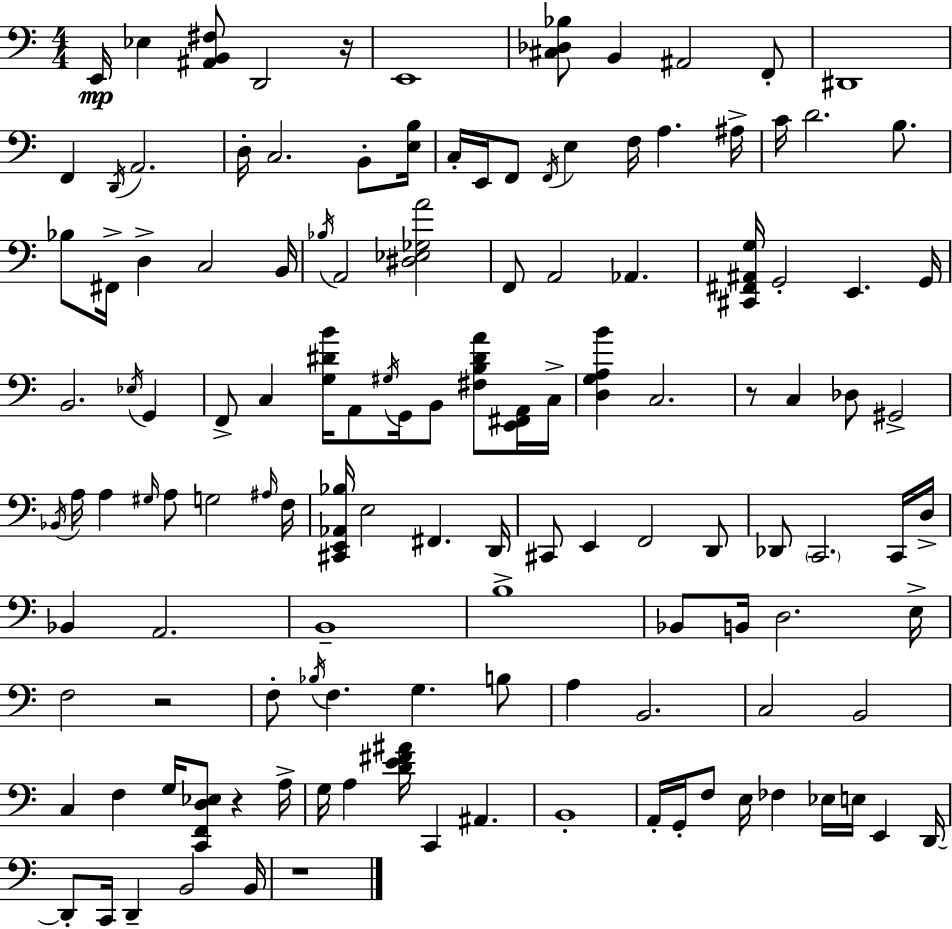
X:1
T:
M:4/4
L:1/8
K:Am clef=bass
!mp!E,,/2 _E,2 [^A,,B,,^F,] D,,4 z/2 | E,,8 | [^C,_D,_B,] =B,,2 ^A,,4 .F,, | ^D,,8 |
F,,2 {/D,,/2} A,,6 | .D,/2 C,6 .B,, [E,B,]/2 | .C,/2 E,,/2 F,, {/F,,/2} E,2 F,/2 A,3 !accent!^A,/2 | C/2 D6 B,3/2 |
_B, !accent!^F,,/2 !accent!D,2 C,4 =B,,/2 | {/_B,/2} A,,4 [^D,_E,_G,A]4 | F,, A,,4 _A,,3 | [^C,,^F,,^A,,G,]/2 .G,,4 E,,3 G,,/2 |
B,,6 {/_E,/2} G,,2 | !accent!F,, C,2 [G,^DB]/2 A,, {/^G,/2} =G,,/2 B,, [^F,B,^DA] [E,,^F,,A,,]/2 !accent!C,/2 | [D,G,A,B]2 C,6 | z C,2 _D, !accent!^G,,4 |
{/_B,,/2} A,/2 A,2 {^G,/2} A, =G,4 {^A,/2} F,/2 | [^C,,E,,_A,,_B,]/2 E,4 ^F,,3 D,,/2 | ^C,, E,,2 F,,4 D,, | _D,, C,,6 C,,/2 !accent!=D,/2 |
_B,,2 A,,6 | !tenuto!B,,8 | !accent!B,8 | _B,, =B,,/2 D,6 !accent!E,/2 |
F,4 z4 | .F, {/_B,/2} F,3 G,3 =B, | A,2 B,,6 | C,4 B,,4 |
C,2 F,2 G,/2 [C,,F,,D,_E,] z2 !accent!A,/2 | G,/2 A,2 [DE^F^A]/2 C,,2 ^A,,3 | .B,,8 | .A,,/2 .G,,/2 F, E,/2 _F,2 _E,/2 =E,/2 =E,,2 D,,/2- |
.D,, C,,/2 !tenuto!D,,2 B,,4 B,,/2 | z8 |]